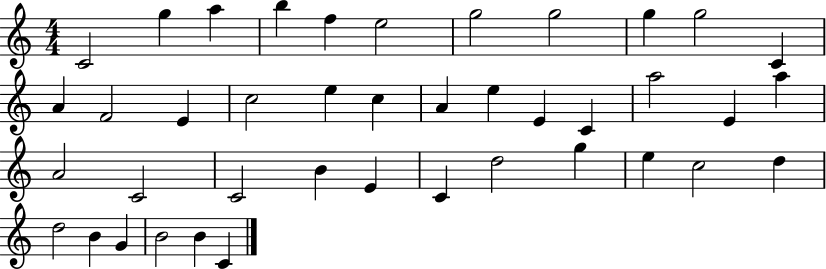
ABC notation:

X:1
T:
M:4/4
L:1/8
K:C
C4 g2 a2 | b2 f2 e4 | g4 g4 | g2 g4 C2 |
A2 F4 E2 | c4 e2 c2 | A2 e2 E2 C2 | a4 E2 a2 |
A4 C4 | C4 B2 E2 | C2 d4 g2 | e2 c4 d2 |
d4 B2 G2 | B4 B2 C2 |]